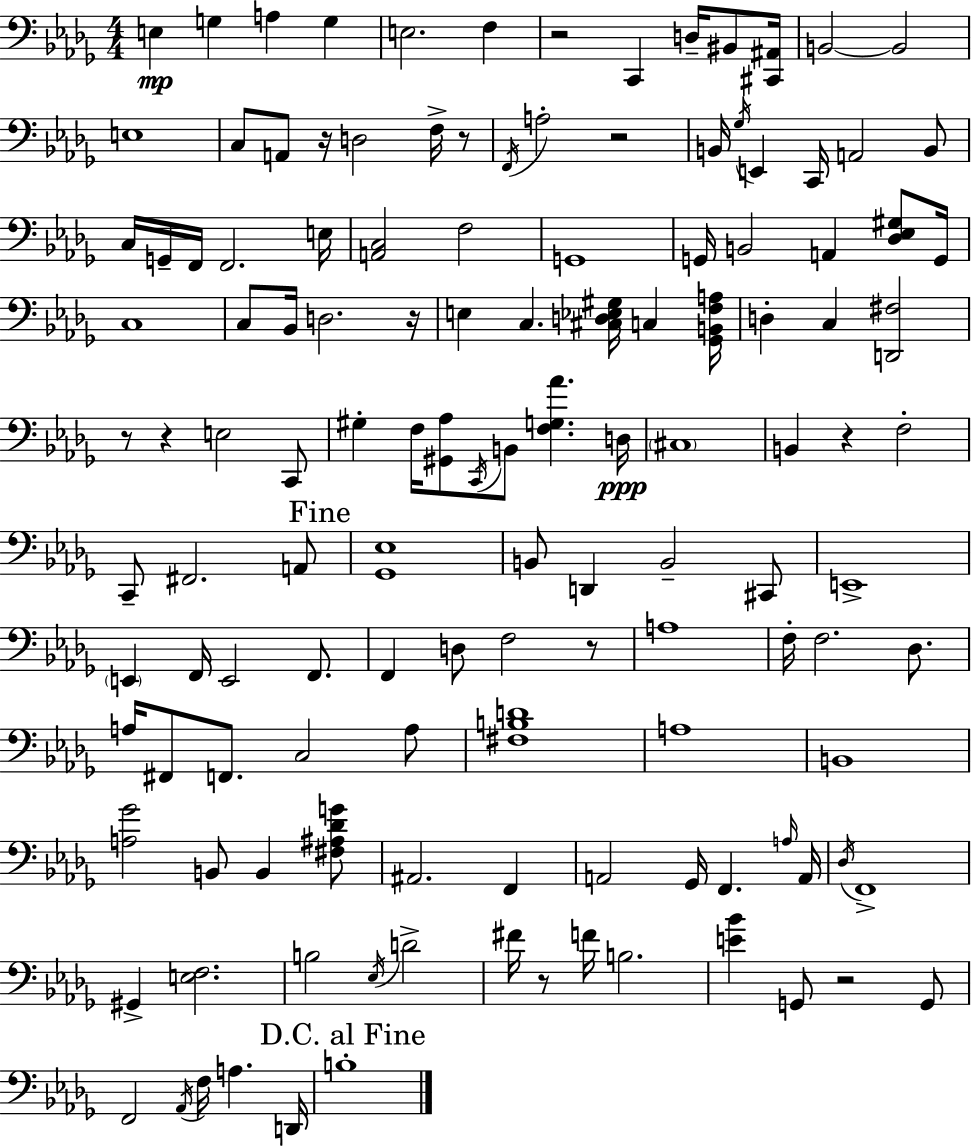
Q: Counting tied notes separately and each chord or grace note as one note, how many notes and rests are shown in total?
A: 131